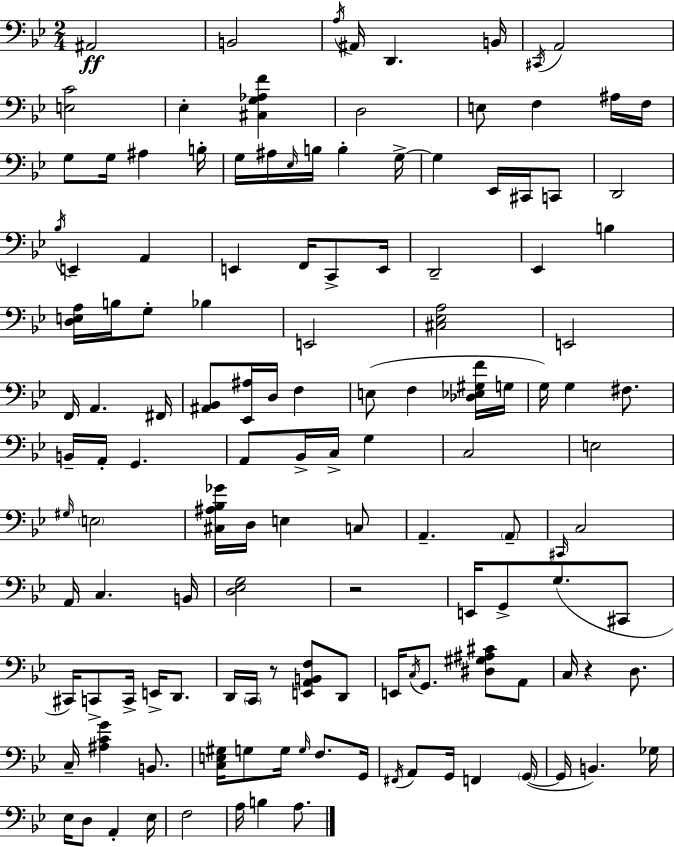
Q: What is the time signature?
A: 2/4